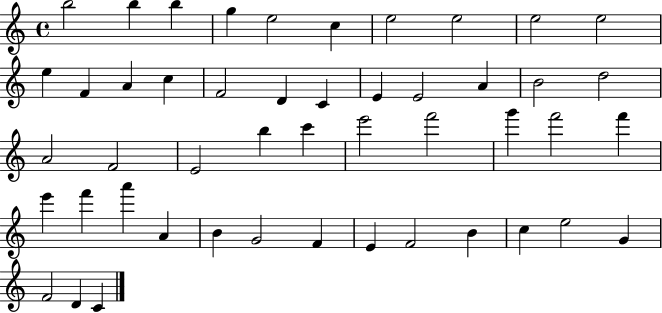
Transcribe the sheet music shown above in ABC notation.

X:1
T:
M:C
L:1/8
K:C
b4 b2 b2 | g2 e4 c2 | e4 e4 | e4 e4 |
e2 F2 A2 c2 | F4 D2 C2 | E2 E4 A2 | B4 d4 |
A4 F4 | E4 b2 c'2 | e'4 f'4 | g'2 f'4 f'2 |
e'2 f'2 a'2 A2 | B2 G4 F2 | E2 F4 B2 | c2 e4 G2 |
F4 D2 C2 |]